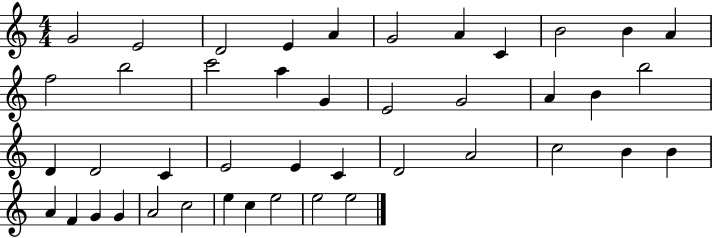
G4/h E4/h D4/h E4/q A4/q G4/h A4/q C4/q B4/h B4/q A4/q F5/h B5/h C6/h A5/q G4/q E4/h G4/h A4/q B4/q B5/h D4/q D4/h C4/q E4/h E4/q C4/q D4/h A4/h C5/h B4/q B4/q A4/q F4/q G4/q G4/q A4/h C5/h E5/q C5/q E5/h E5/h E5/h